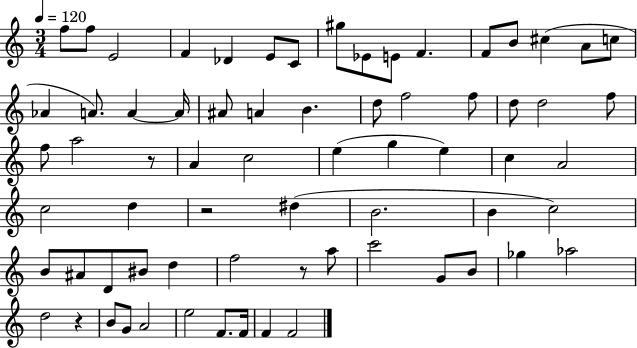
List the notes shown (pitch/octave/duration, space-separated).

F5/e F5/e E4/h F4/q Db4/q E4/e C4/e G#5/e Eb4/e E4/e F4/q. F4/e B4/e C#5/q A4/e C5/e Ab4/q A4/e. A4/q A4/s A#4/e A4/q B4/q. D5/e F5/h F5/e D5/e D5/h F5/e F5/e A5/h R/e A4/q C5/h E5/q G5/q E5/q C5/q A4/h C5/h D5/q R/h D#5/q B4/h. B4/q C5/h B4/e A#4/e D4/e B#4/e D5/q F5/h R/e A5/e C6/h G4/e B4/e Gb5/q Ab5/h D5/h R/q B4/e G4/e A4/h E5/h F4/e. F4/s F4/q F4/h